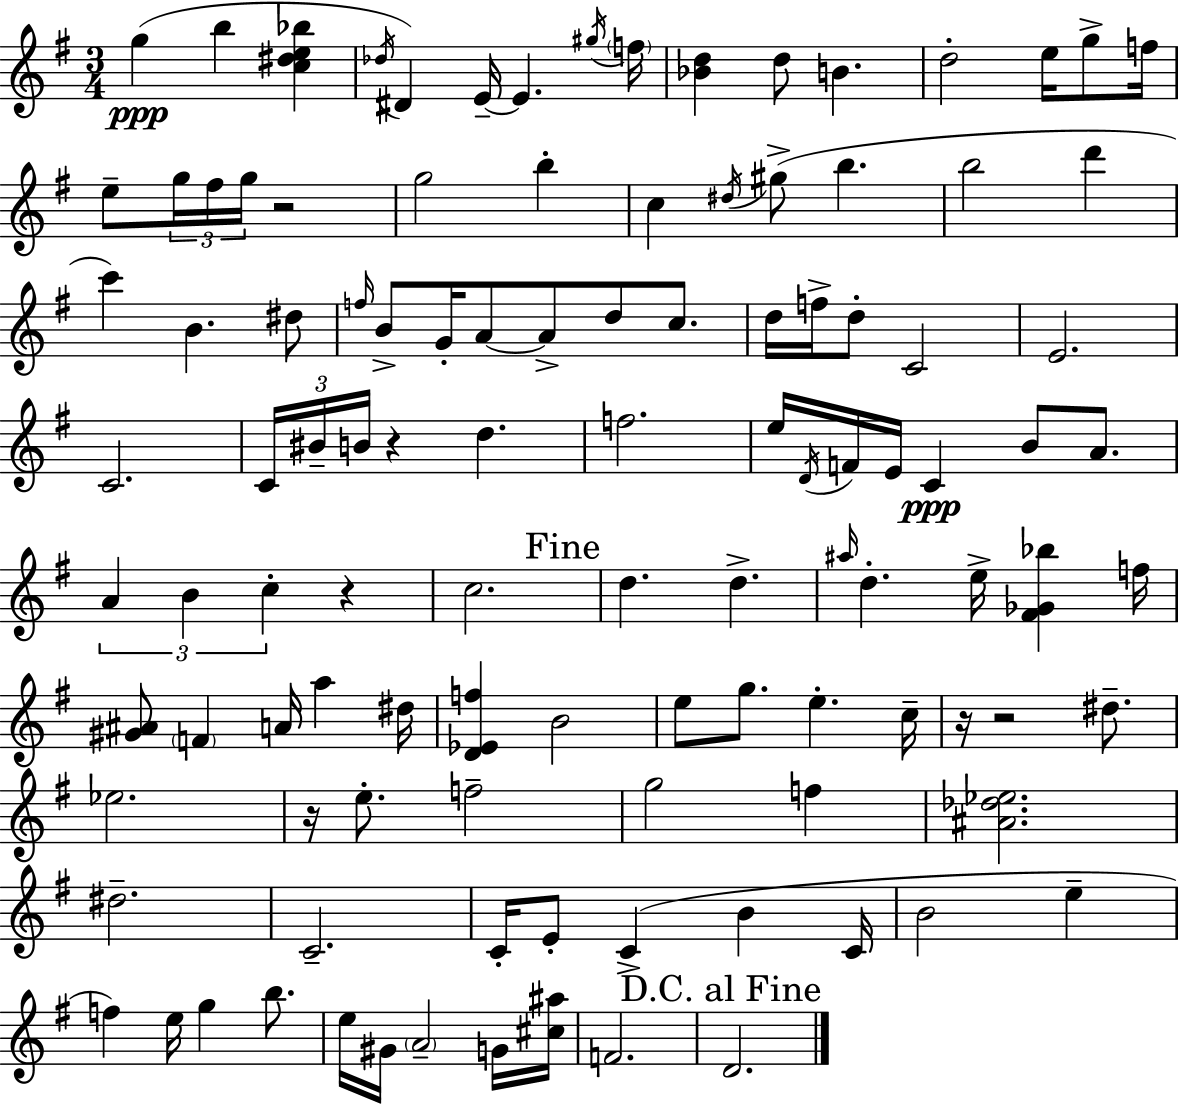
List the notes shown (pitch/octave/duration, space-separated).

G5/q B5/q [C5,D#5,E5,Bb5]/q {Db5/s} D#4/q E4/s E4/q. {G#5/s} F5/s [Bb4,D5]/q D5/e B4/q. D5/h E5/s G5/e F5/s E5/e 3(G5/s F#5/s G5/s) R/h G5/h B5/q C5/q {D#5/s} G#5/e B5/q. B5/h D6/q C6/q B4/q. D#5/e {F5/s} B4/e G4/s A4/e A4/e D5/e C5/e. D5/s F5/s D5/e C4/h E4/h. C4/h. 3(C4/s B#4/s B4/s) R/q D5/q. F5/h. E5/s {D4/s} F4/s E4/s C4/q B4/e A4/e. 3(A4/q B4/q C5/q) R/q C5/h. D5/q. D5/q. {A#5/s} D5/q. E5/s [F#4,Gb4,Bb5]/q F5/s [G#4,A#4]/e F4/q A4/s A5/q D#5/s [D4,Eb4,F5]/q B4/h E5/e G5/e. E5/q. C5/s R/s R/h D#5/e. Eb5/h. R/s E5/e. F5/h G5/h F5/q [A#4,Db5,Eb5]/h. D#5/h. C4/h. C4/s E4/e C4/q B4/q C4/s B4/h E5/q F5/q E5/s G5/q B5/e. E5/s G#4/s A4/h G4/s [C#5,A#5]/s F4/h. D4/h.